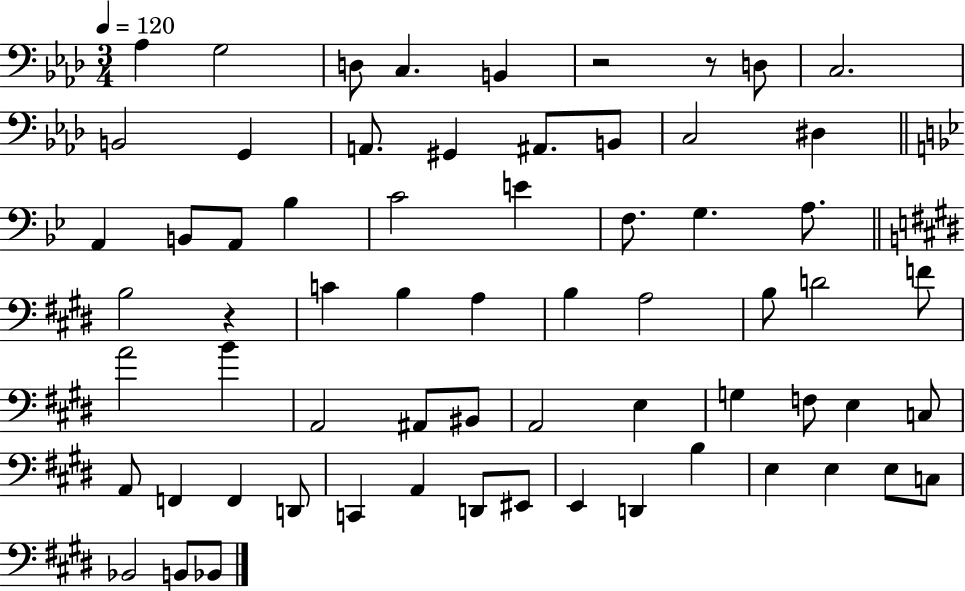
{
  \clef bass
  \numericTimeSignature
  \time 3/4
  \key aes \major
  \tempo 4 = 120
  aes4 g2 | d8 c4. b,4 | r2 r8 d8 | c2. | \break b,2 g,4 | a,8. gis,4 ais,8. b,8 | c2 dis4 | \bar "||" \break \key g \minor a,4 b,8 a,8 bes4 | c'2 e'4 | f8. g4. a8. | \bar "||" \break \key e \major b2 r4 | c'4 b4 a4 | b4 a2 | b8 d'2 f'8 | \break a'2 b'4 | a,2 ais,8 bis,8 | a,2 e4 | g4 f8 e4 c8 | \break a,8 f,4 f,4 d,8 | c,4 a,4 d,8 eis,8 | e,4 d,4 b4 | e4 e4 e8 c8 | \break bes,2 b,8 bes,8 | \bar "|."
}